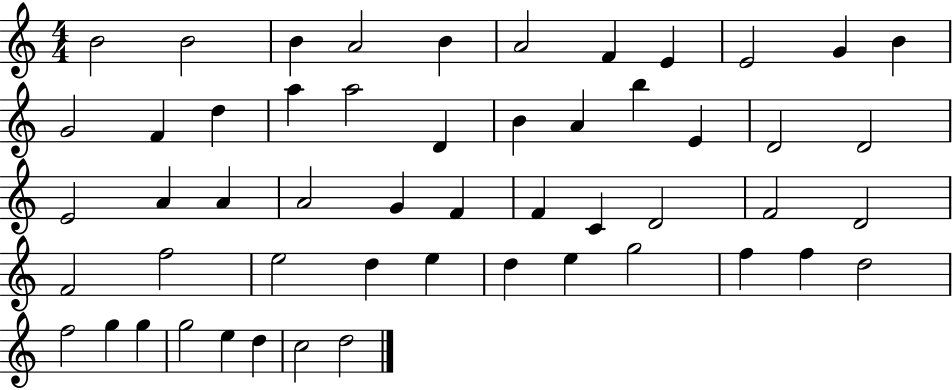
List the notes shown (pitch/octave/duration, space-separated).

B4/h B4/h B4/q A4/h B4/q A4/h F4/q E4/q E4/h G4/q B4/q G4/h F4/q D5/q A5/q A5/h D4/q B4/q A4/q B5/q E4/q D4/h D4/h E4/h A4/q A4/q A4/h G4/q F4/q F4/q C4/q D4/h F4/h D4/h F4/h F5/h E5/h D5/q E5/q D5/q E5/q G5/h F5/q F5/q D5/h F5/h G5/q G5/q G5/h E5/q D5/q C5/h D5/h